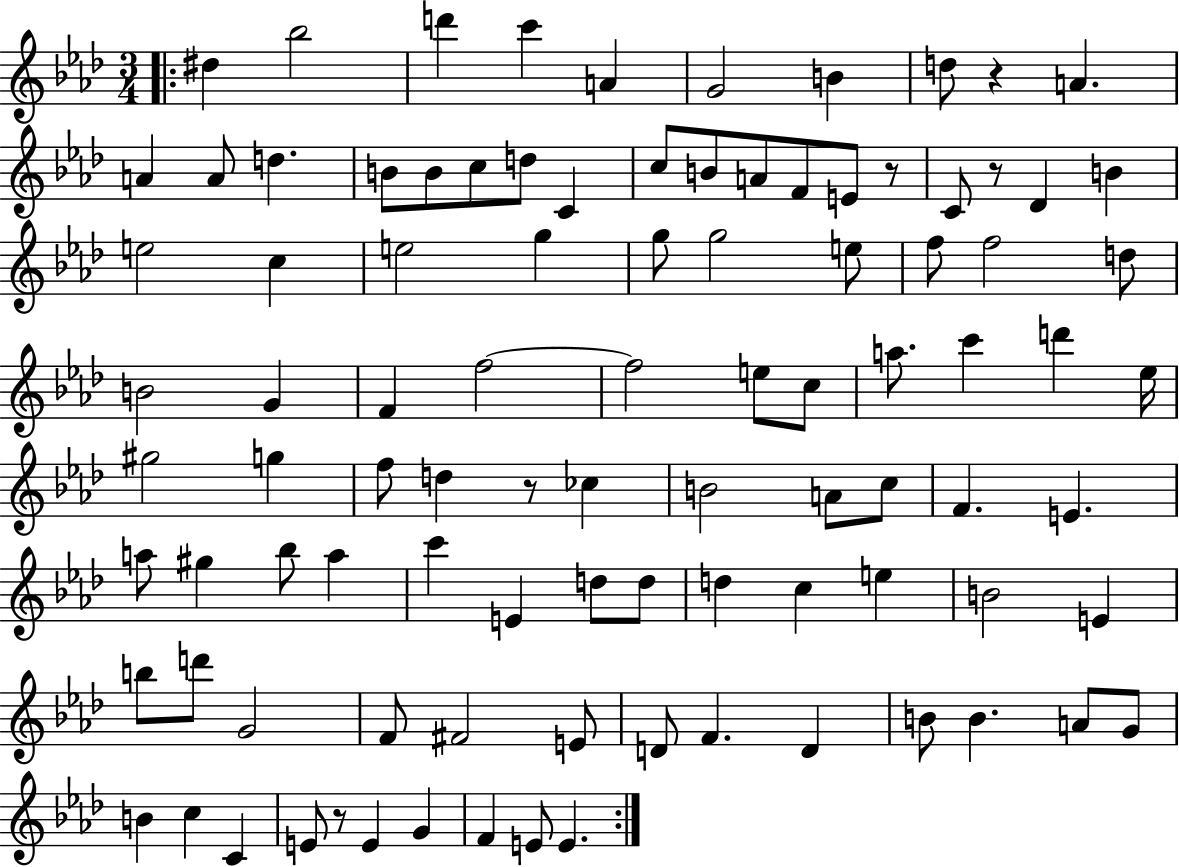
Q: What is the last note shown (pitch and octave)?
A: E4